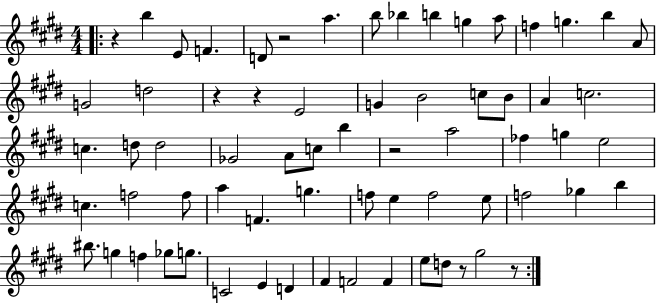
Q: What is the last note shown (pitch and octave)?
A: G#5